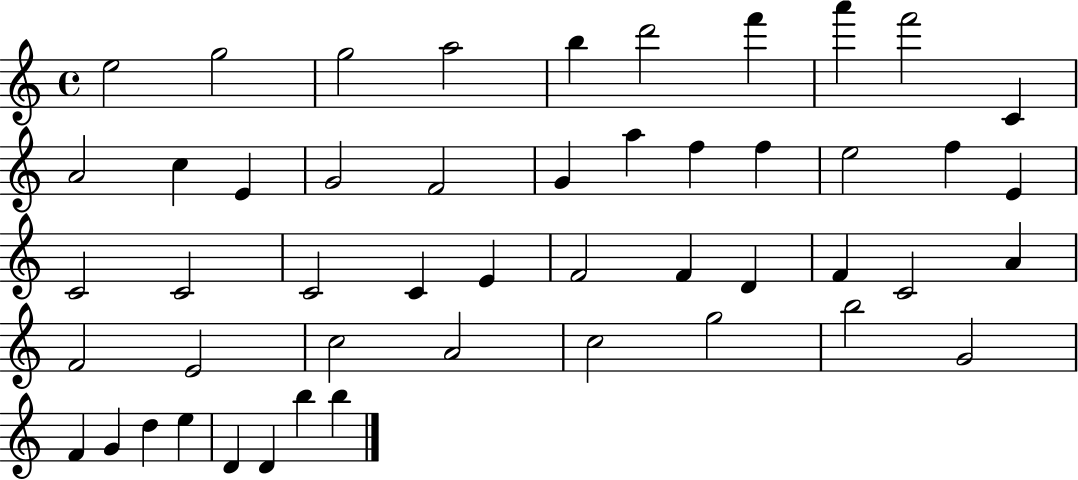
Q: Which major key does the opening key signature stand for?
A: C major